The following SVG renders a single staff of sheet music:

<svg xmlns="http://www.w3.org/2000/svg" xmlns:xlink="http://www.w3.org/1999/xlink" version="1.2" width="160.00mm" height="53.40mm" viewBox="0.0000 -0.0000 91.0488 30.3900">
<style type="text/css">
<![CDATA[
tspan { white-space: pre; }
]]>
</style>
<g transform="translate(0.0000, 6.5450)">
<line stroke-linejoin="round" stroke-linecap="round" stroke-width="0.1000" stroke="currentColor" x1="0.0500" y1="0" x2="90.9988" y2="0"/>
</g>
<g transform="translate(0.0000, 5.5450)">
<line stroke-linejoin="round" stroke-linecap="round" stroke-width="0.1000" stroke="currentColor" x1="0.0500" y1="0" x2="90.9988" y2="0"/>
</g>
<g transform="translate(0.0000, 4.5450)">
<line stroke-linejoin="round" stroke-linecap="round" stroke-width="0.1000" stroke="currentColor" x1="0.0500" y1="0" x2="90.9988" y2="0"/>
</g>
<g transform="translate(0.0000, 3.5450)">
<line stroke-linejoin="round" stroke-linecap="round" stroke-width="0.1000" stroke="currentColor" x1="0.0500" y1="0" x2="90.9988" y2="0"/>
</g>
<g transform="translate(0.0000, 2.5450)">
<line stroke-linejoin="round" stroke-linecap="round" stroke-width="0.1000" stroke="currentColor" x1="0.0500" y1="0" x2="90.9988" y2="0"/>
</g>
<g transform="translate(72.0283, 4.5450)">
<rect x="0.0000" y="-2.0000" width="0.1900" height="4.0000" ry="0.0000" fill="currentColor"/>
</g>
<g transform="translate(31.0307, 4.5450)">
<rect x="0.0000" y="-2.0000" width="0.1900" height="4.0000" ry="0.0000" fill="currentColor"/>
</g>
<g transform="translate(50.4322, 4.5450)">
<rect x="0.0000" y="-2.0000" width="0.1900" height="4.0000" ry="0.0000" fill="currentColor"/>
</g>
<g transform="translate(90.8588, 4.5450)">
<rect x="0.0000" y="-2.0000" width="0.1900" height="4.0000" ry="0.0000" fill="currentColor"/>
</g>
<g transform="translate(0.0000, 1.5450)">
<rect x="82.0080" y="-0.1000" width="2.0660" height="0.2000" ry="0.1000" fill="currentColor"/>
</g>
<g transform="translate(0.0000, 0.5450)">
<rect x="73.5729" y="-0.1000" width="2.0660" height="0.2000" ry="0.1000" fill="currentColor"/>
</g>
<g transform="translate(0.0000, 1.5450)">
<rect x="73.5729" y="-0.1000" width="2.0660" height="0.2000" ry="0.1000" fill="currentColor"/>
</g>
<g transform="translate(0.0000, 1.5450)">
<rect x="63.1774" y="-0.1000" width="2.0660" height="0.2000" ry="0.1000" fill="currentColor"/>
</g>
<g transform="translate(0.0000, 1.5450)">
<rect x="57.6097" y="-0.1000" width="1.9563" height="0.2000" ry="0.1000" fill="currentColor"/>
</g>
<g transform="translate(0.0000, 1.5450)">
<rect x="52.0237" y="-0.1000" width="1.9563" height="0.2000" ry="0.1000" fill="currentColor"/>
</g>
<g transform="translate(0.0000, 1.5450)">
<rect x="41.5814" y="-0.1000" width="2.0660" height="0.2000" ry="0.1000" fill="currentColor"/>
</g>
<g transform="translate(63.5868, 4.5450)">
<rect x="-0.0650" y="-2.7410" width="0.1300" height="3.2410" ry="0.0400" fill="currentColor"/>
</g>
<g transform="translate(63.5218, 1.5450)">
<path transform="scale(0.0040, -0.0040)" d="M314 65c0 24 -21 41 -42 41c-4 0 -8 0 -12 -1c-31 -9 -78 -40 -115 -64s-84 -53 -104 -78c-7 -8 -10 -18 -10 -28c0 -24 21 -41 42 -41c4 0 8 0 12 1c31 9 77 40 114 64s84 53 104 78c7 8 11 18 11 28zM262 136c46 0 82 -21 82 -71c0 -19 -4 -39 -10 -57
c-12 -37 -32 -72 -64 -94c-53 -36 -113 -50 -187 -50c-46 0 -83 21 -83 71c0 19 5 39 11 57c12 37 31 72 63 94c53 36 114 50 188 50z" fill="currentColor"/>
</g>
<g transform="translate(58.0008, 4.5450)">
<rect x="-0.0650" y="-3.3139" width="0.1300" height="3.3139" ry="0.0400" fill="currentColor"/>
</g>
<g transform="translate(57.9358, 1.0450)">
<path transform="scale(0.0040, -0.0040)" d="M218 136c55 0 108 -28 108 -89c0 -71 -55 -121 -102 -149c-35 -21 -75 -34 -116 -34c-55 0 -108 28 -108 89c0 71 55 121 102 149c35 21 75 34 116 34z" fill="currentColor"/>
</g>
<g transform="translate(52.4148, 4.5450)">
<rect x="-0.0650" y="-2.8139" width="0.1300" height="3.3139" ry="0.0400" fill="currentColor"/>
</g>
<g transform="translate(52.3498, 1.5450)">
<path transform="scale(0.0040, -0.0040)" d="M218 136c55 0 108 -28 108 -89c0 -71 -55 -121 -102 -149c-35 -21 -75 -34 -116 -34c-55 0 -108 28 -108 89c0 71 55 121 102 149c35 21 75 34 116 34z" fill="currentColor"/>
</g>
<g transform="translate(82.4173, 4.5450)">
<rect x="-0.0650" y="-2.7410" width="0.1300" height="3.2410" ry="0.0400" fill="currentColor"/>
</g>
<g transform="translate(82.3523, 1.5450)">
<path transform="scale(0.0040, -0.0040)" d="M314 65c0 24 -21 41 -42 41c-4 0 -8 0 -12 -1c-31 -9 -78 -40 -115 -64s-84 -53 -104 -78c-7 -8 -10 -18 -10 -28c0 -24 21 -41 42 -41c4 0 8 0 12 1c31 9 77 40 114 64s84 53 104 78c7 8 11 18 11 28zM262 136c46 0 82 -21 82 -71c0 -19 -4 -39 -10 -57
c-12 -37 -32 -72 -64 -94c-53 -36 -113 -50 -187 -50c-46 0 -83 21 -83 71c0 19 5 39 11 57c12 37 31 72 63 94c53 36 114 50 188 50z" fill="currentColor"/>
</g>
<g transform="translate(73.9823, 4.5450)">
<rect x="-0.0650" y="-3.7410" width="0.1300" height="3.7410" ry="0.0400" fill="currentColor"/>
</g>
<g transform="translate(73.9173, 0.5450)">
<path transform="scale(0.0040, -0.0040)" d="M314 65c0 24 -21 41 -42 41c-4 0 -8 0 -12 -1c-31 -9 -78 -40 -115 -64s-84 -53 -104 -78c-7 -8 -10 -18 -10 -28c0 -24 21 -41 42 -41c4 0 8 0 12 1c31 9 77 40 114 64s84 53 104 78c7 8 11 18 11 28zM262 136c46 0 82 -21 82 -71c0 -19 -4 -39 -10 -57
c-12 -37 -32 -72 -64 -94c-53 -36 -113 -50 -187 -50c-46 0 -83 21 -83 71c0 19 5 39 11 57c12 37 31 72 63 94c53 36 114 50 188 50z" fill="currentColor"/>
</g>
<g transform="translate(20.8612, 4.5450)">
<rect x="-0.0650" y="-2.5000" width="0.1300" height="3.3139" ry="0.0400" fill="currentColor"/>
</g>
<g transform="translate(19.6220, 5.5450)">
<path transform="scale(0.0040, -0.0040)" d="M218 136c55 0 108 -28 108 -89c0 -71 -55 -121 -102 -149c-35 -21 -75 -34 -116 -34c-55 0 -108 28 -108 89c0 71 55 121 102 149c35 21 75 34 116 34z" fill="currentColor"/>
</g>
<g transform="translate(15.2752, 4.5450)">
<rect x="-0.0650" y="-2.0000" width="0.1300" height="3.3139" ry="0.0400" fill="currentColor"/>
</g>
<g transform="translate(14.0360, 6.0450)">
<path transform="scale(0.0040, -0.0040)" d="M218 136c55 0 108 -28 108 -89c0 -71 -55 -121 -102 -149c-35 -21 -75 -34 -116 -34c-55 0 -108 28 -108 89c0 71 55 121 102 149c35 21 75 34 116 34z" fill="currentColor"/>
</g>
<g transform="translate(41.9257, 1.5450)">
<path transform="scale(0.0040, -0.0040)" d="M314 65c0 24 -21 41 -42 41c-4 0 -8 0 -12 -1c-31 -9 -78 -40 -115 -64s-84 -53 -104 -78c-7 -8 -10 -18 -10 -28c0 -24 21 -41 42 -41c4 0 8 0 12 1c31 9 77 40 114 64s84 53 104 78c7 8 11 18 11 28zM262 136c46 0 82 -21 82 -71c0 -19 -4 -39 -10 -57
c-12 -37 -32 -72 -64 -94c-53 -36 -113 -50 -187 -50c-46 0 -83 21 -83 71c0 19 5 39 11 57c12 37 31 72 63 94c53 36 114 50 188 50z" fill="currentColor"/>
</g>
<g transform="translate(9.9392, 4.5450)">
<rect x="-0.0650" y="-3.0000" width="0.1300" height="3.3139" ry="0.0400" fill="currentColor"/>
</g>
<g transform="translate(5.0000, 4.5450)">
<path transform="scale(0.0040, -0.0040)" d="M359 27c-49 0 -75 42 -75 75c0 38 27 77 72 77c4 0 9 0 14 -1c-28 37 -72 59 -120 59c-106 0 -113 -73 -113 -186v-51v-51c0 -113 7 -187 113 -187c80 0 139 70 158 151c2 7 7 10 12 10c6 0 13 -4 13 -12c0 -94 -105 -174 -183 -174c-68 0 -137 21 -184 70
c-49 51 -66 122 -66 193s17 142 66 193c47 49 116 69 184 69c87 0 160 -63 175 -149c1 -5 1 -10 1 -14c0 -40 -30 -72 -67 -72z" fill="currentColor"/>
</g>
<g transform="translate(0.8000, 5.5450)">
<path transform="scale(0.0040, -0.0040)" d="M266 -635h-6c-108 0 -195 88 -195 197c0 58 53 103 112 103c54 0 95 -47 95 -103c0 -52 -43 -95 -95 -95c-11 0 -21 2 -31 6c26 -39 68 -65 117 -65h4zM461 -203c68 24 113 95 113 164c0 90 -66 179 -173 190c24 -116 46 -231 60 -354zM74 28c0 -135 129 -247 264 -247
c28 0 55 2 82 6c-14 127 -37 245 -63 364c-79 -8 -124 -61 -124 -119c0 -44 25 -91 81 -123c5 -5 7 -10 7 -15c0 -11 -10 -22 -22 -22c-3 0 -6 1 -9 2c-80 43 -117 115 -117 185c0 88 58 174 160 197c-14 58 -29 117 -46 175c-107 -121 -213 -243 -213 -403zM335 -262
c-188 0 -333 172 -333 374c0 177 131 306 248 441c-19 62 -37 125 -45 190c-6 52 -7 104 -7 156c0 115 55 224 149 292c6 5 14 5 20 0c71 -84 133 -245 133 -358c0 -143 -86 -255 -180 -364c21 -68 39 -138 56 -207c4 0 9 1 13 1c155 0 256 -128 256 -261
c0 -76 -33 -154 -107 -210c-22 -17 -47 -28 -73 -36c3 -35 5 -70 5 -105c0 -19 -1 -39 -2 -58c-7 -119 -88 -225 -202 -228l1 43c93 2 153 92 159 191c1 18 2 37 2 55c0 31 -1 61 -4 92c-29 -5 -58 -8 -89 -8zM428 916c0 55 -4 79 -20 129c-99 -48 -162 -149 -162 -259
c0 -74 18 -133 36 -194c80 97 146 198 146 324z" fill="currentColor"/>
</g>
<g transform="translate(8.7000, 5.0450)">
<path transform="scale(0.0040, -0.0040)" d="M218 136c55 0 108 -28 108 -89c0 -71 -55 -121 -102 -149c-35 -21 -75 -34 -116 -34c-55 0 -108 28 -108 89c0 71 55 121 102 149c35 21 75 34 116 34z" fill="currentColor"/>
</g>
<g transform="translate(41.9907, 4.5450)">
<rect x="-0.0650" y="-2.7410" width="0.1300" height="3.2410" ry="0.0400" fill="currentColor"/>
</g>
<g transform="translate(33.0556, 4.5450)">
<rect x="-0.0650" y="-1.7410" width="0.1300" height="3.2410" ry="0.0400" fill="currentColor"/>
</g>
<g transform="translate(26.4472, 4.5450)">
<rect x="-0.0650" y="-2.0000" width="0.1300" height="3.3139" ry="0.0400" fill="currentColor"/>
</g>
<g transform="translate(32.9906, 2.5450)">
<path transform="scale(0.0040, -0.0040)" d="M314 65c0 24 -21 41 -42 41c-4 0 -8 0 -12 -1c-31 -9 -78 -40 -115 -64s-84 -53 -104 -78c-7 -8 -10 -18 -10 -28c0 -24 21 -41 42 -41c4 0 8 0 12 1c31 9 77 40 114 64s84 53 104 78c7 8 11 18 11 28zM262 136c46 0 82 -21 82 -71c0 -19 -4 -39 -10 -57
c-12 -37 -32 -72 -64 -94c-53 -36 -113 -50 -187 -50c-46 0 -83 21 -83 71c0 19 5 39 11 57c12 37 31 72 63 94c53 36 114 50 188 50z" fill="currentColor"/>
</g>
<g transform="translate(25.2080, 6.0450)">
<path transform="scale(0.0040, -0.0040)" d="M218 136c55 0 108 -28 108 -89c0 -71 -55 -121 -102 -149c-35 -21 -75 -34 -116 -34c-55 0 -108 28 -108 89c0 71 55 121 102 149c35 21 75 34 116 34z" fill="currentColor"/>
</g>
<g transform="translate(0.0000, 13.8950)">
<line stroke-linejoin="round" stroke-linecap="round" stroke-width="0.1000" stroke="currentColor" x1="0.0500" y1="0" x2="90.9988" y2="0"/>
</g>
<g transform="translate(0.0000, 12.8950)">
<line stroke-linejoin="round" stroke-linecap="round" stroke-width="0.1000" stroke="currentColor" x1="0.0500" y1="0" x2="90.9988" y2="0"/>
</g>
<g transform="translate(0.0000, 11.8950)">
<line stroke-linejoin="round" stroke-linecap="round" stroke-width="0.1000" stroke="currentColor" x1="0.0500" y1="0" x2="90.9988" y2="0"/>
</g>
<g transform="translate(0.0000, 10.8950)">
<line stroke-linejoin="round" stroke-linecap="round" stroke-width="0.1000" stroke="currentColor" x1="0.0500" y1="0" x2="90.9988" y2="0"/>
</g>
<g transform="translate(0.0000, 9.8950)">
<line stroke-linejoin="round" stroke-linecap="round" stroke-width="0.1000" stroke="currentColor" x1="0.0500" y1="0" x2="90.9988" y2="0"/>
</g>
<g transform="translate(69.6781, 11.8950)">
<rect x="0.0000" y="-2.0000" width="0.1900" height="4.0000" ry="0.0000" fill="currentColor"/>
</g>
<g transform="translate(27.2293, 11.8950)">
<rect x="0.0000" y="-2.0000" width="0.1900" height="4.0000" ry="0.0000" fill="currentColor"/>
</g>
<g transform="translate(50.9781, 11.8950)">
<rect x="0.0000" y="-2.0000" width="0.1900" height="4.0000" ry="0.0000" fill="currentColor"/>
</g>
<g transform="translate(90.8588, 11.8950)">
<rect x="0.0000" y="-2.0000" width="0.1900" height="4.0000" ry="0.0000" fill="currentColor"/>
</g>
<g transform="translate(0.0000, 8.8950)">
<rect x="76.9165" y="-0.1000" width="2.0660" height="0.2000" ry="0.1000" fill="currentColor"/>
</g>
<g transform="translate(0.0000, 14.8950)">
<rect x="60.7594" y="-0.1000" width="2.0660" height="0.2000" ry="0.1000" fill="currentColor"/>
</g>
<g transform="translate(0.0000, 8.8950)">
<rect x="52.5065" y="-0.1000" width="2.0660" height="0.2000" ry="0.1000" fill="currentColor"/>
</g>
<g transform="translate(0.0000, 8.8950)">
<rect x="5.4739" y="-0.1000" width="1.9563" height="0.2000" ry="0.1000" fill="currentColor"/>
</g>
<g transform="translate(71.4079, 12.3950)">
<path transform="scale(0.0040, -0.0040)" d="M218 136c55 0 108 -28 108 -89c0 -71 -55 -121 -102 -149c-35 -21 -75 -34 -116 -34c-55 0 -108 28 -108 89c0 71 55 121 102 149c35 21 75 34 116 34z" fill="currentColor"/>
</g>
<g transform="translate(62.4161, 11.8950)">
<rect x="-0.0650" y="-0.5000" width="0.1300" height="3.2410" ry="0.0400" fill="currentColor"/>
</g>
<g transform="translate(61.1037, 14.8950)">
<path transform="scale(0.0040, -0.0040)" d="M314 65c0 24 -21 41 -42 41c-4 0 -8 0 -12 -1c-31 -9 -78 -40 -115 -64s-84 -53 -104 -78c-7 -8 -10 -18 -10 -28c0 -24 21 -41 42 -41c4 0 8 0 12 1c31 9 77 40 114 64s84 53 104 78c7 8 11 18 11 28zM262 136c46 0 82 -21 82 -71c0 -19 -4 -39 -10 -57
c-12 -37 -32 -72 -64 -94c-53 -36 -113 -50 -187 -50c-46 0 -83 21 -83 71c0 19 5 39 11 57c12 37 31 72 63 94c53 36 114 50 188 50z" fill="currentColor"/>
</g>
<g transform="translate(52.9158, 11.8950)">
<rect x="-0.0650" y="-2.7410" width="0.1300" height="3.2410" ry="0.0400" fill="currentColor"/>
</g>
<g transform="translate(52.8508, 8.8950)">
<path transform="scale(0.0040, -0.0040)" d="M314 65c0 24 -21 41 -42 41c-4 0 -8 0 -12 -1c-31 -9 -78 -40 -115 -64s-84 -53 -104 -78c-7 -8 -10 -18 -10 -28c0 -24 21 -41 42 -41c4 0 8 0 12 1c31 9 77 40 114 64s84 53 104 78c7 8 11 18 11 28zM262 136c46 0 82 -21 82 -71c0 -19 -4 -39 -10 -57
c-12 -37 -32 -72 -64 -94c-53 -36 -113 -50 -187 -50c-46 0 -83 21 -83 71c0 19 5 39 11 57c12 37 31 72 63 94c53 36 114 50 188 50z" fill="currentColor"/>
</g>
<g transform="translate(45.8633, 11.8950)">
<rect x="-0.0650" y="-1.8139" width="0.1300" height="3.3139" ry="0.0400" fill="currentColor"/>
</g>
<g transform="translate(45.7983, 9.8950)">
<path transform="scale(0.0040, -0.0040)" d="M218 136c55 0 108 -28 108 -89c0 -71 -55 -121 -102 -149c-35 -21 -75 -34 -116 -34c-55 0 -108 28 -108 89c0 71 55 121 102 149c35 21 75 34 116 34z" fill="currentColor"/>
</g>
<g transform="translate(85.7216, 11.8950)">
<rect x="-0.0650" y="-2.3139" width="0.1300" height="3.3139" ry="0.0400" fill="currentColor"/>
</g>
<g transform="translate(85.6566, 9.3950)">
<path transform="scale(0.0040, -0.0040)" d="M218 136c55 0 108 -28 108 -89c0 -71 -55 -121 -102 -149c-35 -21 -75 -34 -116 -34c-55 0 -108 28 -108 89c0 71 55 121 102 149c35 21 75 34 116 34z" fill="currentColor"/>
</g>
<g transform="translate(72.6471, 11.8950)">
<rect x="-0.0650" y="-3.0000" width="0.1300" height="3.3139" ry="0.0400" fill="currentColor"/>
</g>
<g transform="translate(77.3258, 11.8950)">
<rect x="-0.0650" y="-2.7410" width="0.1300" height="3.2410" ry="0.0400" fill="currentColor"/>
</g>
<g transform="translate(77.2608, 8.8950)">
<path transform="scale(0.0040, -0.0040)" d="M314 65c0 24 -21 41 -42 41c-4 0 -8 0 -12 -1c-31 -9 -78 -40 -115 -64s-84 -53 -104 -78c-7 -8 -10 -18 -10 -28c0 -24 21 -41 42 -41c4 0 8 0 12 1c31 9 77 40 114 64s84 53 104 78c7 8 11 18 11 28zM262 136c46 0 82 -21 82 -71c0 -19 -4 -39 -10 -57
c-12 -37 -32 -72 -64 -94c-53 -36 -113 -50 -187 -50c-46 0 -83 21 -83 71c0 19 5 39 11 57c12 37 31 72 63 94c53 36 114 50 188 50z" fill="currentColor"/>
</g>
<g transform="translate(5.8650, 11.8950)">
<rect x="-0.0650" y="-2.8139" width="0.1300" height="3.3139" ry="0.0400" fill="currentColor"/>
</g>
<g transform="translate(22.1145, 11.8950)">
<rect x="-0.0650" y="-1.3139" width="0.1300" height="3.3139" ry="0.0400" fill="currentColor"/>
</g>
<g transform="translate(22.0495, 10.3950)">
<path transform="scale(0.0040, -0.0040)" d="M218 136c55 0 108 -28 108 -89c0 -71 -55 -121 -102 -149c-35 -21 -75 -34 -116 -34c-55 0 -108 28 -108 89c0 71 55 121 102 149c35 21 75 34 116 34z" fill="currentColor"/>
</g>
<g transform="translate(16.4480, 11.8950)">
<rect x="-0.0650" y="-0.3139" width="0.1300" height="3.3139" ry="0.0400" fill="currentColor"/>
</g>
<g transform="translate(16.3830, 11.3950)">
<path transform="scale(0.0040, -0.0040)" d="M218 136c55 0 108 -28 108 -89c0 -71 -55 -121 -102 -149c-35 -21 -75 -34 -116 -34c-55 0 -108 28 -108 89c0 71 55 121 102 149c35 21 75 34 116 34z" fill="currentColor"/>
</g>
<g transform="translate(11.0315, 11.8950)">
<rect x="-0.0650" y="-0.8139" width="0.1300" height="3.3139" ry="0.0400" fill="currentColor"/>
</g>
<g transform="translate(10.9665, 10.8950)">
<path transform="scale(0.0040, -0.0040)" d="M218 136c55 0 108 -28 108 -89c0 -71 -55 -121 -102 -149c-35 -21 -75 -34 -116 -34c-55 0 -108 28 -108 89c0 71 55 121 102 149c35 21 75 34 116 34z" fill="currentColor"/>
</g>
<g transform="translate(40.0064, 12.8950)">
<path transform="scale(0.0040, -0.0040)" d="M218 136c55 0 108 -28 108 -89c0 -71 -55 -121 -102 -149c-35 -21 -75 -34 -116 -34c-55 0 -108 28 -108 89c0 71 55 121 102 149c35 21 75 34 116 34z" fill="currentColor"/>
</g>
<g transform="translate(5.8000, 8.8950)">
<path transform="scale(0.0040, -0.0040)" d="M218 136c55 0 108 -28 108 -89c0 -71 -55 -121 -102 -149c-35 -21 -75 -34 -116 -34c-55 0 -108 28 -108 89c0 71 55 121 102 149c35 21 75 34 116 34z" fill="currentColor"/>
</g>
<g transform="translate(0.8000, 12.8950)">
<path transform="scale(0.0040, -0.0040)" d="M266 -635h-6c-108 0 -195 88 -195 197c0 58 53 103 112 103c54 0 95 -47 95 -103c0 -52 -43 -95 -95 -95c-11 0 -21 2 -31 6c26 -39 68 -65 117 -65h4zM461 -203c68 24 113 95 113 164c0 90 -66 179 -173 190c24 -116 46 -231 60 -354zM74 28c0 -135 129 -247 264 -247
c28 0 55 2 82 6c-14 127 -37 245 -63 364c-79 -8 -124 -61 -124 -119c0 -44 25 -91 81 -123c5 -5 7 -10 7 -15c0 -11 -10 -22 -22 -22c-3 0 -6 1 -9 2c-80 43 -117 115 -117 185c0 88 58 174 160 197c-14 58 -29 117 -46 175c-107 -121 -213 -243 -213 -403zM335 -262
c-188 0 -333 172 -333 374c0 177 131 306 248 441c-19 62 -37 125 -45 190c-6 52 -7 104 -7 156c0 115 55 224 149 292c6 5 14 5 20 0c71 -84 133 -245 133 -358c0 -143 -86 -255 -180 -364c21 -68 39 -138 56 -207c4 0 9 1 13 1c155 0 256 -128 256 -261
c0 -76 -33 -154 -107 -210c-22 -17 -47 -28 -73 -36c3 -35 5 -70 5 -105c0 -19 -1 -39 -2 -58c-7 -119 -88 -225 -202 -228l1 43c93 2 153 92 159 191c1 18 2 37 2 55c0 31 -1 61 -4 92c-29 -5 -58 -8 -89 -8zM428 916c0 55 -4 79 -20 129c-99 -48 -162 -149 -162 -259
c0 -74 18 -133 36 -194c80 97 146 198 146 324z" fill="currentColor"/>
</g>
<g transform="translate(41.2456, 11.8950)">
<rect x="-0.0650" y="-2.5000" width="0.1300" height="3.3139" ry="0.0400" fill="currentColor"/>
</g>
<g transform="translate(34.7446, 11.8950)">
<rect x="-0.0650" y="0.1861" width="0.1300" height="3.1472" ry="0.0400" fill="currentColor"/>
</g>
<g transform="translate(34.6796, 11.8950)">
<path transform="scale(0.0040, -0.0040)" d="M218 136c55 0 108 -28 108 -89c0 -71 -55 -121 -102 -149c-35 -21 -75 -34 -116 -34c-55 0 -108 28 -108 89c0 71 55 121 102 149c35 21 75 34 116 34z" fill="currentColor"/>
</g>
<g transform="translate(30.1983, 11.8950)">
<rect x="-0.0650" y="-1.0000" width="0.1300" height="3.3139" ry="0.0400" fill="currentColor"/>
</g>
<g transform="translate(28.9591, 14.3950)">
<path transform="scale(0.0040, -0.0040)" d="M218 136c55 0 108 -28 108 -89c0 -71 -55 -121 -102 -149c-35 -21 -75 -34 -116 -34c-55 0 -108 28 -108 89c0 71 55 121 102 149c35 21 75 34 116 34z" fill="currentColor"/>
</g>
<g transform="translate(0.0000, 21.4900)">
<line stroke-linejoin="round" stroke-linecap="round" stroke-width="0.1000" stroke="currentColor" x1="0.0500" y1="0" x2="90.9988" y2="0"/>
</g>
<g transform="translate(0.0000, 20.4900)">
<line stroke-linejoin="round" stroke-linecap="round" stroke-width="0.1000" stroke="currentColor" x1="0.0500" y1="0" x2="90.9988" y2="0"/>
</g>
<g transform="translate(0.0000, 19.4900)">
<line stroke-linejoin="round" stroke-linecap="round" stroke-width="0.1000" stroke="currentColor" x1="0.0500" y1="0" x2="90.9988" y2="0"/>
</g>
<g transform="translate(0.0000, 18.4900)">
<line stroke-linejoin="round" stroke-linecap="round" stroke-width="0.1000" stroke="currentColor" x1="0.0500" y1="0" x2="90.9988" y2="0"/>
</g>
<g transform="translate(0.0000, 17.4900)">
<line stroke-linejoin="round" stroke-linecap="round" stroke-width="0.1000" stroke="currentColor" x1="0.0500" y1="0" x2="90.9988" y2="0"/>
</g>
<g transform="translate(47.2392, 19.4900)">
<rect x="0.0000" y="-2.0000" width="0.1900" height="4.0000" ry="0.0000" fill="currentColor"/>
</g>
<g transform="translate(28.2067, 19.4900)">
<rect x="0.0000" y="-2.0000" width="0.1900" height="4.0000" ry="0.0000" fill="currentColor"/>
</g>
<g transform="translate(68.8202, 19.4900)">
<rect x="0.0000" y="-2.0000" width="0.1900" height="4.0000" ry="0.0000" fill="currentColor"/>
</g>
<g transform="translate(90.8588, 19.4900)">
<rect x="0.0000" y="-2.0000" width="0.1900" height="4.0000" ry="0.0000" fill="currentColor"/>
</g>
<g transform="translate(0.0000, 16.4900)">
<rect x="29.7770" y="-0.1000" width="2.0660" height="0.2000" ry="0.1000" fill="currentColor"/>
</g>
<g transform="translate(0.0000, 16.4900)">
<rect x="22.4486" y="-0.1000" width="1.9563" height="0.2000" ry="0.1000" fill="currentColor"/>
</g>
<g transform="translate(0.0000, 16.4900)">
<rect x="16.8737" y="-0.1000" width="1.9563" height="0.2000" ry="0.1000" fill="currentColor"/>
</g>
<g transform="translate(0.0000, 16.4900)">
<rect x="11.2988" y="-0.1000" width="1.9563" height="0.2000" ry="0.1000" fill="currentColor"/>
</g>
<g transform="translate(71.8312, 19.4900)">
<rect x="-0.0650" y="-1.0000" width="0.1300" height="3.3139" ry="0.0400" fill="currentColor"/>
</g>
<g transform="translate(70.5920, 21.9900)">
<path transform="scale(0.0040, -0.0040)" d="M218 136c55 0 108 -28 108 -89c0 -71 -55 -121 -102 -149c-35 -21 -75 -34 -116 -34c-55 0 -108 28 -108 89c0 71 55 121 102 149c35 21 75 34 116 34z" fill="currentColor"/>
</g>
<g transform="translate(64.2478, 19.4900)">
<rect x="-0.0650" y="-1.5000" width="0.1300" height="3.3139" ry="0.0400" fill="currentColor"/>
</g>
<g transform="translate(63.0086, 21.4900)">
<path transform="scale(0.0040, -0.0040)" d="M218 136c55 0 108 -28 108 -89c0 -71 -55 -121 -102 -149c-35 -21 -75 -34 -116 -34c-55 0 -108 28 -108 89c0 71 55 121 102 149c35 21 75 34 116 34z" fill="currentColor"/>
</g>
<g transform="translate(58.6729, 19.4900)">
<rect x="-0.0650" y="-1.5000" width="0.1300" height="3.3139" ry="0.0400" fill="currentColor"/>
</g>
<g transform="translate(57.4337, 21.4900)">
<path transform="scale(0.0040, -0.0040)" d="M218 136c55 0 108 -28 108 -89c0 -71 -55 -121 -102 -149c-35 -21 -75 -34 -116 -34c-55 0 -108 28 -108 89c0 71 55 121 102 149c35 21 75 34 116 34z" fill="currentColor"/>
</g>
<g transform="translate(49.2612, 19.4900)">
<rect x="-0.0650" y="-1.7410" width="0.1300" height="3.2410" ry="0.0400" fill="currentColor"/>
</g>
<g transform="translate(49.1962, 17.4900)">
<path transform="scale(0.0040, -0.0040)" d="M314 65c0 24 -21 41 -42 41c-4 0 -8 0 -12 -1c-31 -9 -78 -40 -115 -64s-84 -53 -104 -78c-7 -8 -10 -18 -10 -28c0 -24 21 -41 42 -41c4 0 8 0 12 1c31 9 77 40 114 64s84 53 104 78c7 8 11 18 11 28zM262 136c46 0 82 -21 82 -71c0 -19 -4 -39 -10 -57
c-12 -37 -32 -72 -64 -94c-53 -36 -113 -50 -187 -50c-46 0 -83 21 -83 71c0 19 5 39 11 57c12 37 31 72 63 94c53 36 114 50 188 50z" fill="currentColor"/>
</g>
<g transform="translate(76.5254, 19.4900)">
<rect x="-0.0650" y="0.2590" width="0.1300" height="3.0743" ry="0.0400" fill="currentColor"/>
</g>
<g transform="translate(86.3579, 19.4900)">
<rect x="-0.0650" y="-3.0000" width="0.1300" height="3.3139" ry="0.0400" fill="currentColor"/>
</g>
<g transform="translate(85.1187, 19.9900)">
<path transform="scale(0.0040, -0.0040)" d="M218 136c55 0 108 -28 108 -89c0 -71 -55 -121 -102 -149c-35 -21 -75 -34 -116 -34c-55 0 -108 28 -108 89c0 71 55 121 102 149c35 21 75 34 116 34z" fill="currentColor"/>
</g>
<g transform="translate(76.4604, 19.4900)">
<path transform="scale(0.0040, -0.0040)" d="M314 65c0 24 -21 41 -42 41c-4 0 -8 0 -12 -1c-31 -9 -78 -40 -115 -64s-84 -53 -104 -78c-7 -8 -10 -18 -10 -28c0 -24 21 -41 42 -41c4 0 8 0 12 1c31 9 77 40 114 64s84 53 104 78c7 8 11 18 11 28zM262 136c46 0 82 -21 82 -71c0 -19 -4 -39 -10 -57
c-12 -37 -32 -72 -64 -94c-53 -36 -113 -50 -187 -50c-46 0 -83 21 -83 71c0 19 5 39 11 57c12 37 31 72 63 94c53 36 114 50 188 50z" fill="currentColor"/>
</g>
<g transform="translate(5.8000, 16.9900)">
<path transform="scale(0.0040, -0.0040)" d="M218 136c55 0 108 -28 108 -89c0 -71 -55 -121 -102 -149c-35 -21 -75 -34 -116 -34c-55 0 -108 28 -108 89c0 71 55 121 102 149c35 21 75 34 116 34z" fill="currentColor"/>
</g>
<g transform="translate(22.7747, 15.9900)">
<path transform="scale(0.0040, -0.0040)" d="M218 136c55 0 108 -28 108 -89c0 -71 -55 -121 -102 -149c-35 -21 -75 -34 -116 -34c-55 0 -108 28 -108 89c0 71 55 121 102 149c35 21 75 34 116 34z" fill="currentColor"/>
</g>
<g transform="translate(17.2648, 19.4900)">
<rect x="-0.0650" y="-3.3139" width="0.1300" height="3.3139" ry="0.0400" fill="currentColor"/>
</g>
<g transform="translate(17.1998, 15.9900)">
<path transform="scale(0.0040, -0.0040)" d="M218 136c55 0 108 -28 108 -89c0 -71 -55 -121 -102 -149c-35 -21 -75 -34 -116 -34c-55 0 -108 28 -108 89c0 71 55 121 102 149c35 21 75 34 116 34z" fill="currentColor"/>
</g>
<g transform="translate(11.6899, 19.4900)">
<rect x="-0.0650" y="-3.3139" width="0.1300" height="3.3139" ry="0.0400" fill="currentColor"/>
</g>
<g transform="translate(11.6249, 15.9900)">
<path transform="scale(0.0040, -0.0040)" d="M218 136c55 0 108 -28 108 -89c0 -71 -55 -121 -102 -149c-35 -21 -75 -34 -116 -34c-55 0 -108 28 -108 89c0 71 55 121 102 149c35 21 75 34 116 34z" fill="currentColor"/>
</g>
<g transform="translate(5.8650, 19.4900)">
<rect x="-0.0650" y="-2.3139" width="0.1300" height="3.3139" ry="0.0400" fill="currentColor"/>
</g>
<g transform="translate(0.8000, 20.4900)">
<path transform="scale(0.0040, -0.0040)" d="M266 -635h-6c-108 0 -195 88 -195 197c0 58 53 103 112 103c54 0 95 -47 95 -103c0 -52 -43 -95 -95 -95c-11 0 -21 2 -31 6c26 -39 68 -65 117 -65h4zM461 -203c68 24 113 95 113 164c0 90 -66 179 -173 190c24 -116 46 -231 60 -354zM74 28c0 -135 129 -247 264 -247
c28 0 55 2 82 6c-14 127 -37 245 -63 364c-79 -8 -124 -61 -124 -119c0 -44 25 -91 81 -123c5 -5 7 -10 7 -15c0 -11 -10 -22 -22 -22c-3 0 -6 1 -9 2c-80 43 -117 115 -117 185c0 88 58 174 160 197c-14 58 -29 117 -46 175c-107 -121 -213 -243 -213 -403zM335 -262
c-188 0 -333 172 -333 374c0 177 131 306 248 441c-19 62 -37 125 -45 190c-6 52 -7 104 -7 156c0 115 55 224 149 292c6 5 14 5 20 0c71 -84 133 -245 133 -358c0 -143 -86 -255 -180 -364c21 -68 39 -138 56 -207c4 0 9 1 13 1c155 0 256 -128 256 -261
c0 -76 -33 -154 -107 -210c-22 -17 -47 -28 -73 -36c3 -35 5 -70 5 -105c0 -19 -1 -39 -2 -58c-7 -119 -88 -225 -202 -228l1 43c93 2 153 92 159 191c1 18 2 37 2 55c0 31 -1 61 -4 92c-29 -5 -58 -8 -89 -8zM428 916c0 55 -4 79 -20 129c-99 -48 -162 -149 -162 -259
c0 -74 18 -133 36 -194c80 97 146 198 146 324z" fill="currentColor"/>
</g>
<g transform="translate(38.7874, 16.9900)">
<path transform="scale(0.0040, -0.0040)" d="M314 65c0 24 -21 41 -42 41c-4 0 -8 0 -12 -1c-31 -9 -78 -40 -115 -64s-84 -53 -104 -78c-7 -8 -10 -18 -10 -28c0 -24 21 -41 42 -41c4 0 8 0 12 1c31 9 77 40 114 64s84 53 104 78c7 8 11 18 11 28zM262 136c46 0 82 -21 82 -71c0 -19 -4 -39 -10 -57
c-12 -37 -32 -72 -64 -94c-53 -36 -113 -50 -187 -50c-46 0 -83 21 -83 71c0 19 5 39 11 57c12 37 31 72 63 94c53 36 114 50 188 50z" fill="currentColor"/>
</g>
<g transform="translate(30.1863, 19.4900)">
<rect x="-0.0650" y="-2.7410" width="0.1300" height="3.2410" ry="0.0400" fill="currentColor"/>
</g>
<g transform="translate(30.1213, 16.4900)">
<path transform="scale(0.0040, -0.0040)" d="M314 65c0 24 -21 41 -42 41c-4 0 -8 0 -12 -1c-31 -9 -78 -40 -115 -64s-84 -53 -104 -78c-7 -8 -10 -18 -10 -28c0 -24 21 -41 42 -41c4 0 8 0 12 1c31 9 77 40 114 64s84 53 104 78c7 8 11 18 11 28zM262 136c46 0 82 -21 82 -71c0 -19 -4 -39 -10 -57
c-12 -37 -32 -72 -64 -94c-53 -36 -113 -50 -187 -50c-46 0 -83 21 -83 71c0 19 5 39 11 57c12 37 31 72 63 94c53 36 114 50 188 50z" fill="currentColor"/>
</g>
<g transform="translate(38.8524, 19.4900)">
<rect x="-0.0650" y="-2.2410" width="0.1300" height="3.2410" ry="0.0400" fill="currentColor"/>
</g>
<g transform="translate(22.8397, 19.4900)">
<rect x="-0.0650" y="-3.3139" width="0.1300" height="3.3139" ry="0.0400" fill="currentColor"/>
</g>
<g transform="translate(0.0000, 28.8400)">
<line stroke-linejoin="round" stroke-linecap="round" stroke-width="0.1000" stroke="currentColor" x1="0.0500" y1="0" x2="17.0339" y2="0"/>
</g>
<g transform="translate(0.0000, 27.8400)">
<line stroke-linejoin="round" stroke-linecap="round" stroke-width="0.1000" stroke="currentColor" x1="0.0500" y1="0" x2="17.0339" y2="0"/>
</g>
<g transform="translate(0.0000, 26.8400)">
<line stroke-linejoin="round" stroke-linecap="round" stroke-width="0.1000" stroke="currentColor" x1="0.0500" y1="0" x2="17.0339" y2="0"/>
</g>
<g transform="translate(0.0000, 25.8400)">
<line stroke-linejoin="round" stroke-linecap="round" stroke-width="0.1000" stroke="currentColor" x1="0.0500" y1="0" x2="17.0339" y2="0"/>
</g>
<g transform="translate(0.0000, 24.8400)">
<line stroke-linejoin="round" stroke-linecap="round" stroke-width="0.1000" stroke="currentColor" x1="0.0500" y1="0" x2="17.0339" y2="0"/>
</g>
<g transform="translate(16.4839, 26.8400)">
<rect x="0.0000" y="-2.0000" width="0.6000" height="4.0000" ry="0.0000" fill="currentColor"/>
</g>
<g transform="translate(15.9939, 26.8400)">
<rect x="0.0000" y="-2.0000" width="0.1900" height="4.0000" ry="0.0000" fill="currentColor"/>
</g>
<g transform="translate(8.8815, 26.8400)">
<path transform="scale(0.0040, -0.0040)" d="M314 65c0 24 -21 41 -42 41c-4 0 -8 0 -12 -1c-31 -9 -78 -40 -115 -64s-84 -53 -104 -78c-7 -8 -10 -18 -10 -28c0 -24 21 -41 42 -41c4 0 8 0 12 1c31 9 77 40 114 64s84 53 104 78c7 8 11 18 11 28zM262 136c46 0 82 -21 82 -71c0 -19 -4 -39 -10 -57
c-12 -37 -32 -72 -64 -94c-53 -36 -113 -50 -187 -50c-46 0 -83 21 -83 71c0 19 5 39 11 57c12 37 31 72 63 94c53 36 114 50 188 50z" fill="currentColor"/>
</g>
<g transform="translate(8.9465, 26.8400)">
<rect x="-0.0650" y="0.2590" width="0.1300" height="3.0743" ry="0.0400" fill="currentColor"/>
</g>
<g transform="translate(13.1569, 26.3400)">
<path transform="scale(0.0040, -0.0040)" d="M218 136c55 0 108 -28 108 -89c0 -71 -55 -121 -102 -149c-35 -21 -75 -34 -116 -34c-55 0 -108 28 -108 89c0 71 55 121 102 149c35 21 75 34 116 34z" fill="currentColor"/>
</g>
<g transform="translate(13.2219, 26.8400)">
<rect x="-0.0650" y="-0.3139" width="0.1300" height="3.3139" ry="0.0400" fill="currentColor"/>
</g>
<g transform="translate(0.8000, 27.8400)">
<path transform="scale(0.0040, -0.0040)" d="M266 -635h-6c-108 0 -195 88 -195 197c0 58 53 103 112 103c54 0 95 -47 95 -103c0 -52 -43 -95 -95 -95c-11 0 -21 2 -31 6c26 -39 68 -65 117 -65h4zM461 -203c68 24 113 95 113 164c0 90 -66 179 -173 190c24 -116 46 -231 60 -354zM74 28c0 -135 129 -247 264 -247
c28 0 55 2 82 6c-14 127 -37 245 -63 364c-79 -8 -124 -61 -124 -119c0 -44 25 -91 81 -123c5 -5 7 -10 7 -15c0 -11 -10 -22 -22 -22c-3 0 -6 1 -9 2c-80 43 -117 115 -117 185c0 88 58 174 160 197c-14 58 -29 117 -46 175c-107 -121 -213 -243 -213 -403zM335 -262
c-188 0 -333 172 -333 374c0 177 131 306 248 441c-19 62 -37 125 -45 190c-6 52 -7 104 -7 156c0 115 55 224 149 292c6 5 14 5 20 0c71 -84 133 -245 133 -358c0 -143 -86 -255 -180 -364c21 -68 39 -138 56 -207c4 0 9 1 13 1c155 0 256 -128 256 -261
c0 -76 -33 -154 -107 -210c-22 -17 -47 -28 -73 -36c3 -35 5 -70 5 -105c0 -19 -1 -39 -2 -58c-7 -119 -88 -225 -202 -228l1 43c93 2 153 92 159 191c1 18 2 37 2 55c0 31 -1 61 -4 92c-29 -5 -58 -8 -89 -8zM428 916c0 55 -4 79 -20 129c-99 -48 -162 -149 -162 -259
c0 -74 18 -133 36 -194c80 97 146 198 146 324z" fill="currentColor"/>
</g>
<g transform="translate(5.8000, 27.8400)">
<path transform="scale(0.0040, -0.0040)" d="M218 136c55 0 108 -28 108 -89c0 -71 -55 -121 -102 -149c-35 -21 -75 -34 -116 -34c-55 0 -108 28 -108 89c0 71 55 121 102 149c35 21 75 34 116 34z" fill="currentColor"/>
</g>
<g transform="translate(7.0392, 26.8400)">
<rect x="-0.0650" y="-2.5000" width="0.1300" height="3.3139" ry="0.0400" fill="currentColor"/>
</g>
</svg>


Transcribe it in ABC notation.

X:1
T:
M:C
L:1/8
K:C
A2 F2 G2 F2 | f4 a4 | a2 b2 a4 | c'4 a4 |
a2 d2 c2 e2 | D2 B2 G2 f2 | a4 C4 | A2 a4 g2 |
g2 b2 b2 b2 | a4 g4 | f4 E2 E2 | D2 B4 A2 |
G2 B4 c2 |]